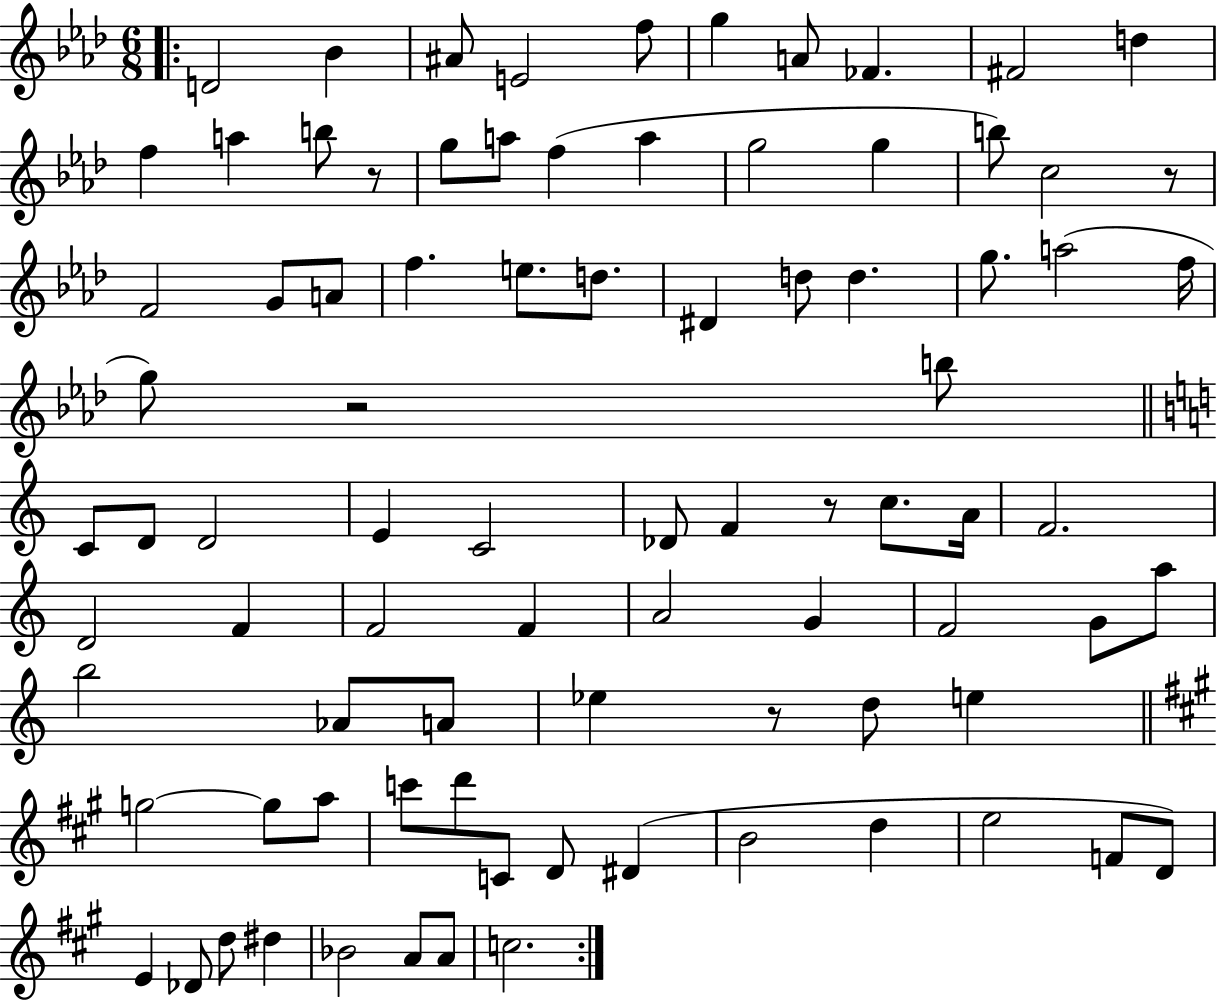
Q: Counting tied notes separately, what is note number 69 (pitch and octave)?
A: B4